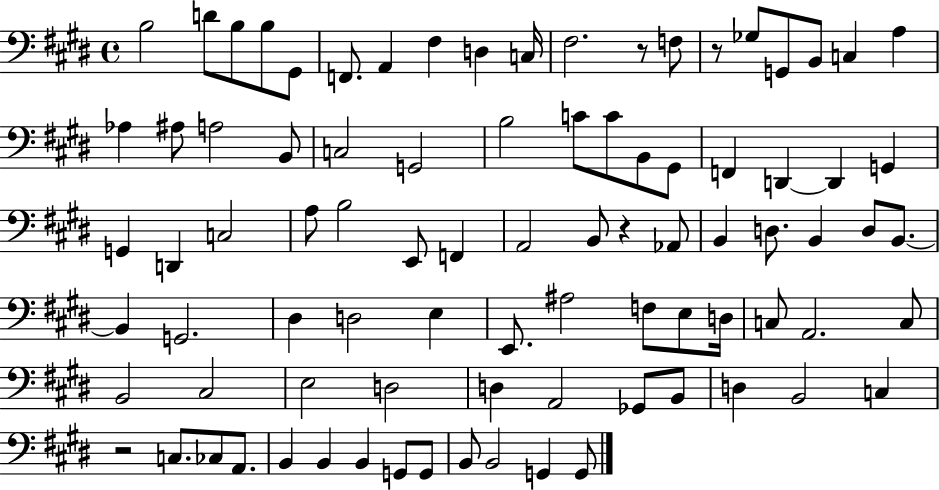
X:1
T:
M:C
L:1/8
K:E clef=bass
B,4 =D B, B, G,, | =F,,3/2 A,,2 ^F,2 =D,2 =C,/2 | F,6 z =F, | z _G, =G,, B,, =C,2 A,2 |
_A,2 ^A, =A,4 B,, | =C,4 =G,,4 | B,4 =C =C B,, G,, | =F,,2 =D,,2- =D,,2 =G,,2 |
=G,,2 =D,,2 =C,4 | A, B,4 E,, =F,,2 | A,,4 B,, z2 _A,, | B,,2 =D,3/2 B,,2 =D, B,,3/2- |
B,,2 =G,,6 | D,2 =D,4 E,2 | E,,3/2 ^A,4 =F, E, =D,/2 | =C, A,,6 =C, |
B,,4 C,4 | E,4 =D,4 | =D,2 A,,4 _G,, B,, | =D,2 B,,4 =C,2 |
z4 =C,3/2 _C, A,,3/2 | B,,2 B,,2 B,,2 =G,, =G,, | B,, B,,4 =G,,2 =G,, |]